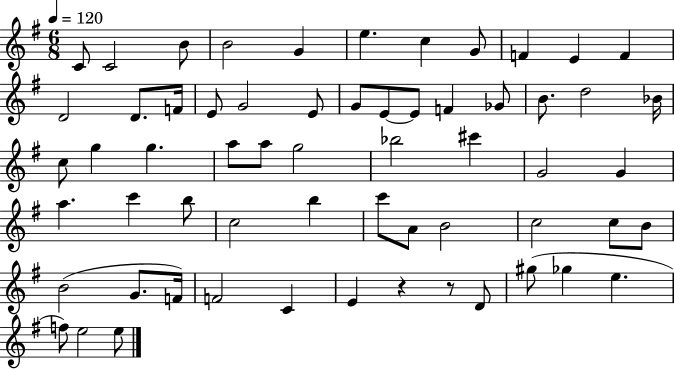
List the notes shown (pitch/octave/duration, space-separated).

C4/e C4/h B4/e B4/h G4/q E5/q. C5/q G4/e F4/q E4/q F4/q D4/h D4/e. F4/s E4/e G4/h E4/e G4/e E4/e E4/e F4/q Gb4/e B4/e. D5/h Bb4/s C5/e G5/q G5/q. A5/e A5/e G5/h Bb5/h C#6/q G4/h G4/q A5/q. C6/q B5/e C5/h B5/q C6/e A4/e B4/h C5/h C5/e B4/e B4/h G4/e. F4/s F4/h C4/q E4/q R/q R/e D4/e G#5/e Gb5/q E5/q. F5/e E5/h E5/e